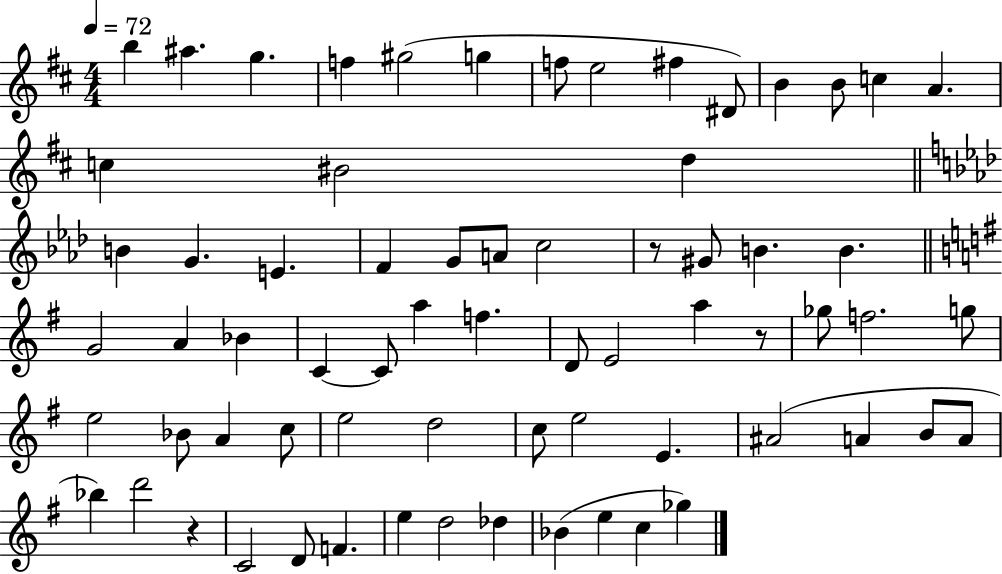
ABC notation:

X:1
T:
M:4/4
L:1/8
Q:1/4=72
K:D
b2 ^a3 g3 | =f2 (^g4 =g2 | =f e4 ^f2 ^D) | B2 B =c2 A3 |
=c2 ^B4 d2 ||
K:Fm
=B2 G3 =E3 | F2 G =A c4 | z ^G =B3 =B3 ||
K:G
G4 A2 _B2 | C2- C a2 =f3 | D E4 a2 z | _g =f6 =g |
e4 _B A2 c | e4 d4 | c e4 E3 | (^A4 =A2 B =A |
_b2) d'4 z2 | C4 D =F3 | e2 d4 _d2 | (_B2 e2 c2 _g2) |]